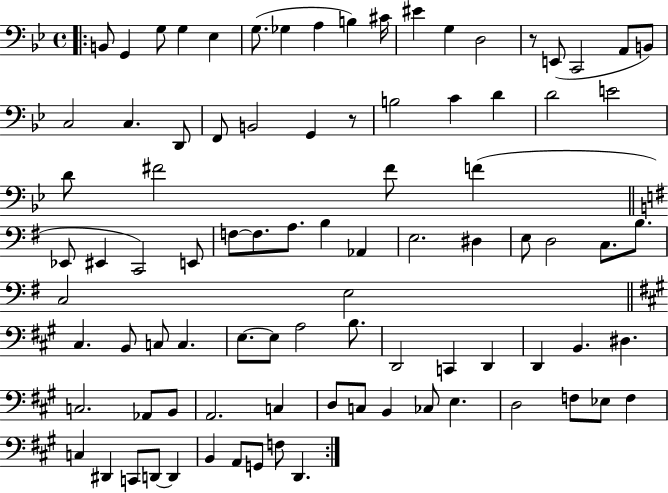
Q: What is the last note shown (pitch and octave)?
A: D2